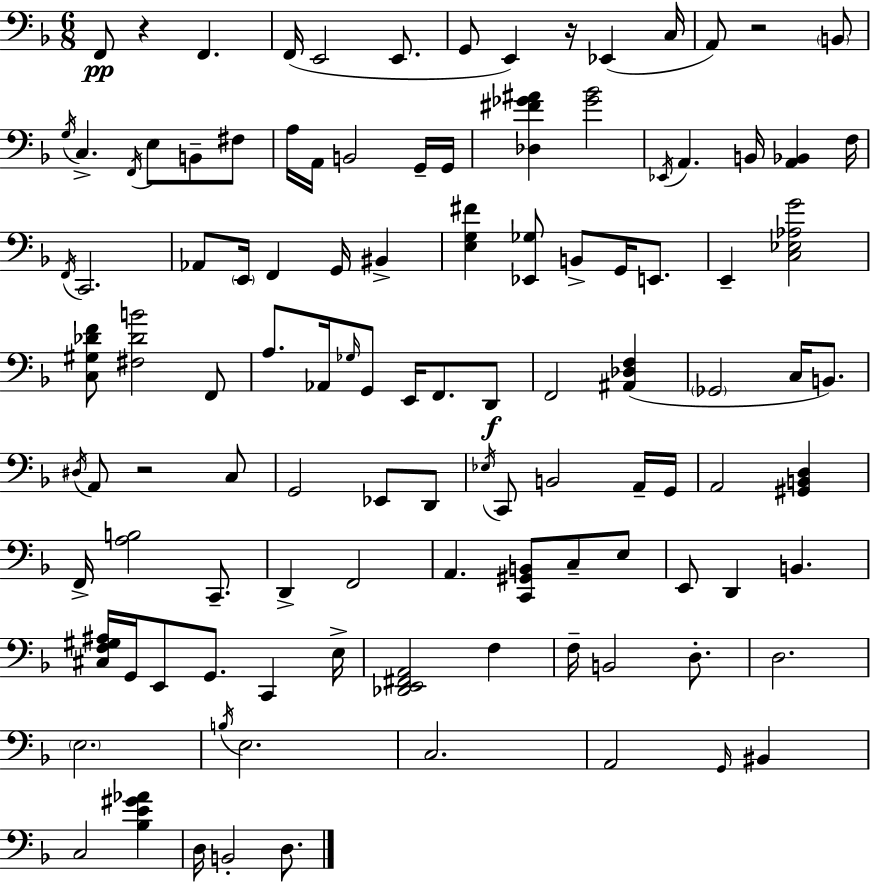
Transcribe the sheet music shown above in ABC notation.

X:1
T:
M:6/8
L:1/8
K:Dm clef=bass
!pp!F,, z2 F,,3 | (F,,/2 E,,4 E,,3/2 | G,, E,,2) z/2 (_E,,2 C,/2 | A,,) z4 =B,, |
{/G,/2} !accent!C,3 {/F,,/2} E, !tenuto!=B,, ^F, | A,/2 A,,/2 =B,,4 !tenuto!G,,/2 G,,/2 | [_D,^F_G^A]2 [_GB]4 | {/_E,,/2} A,,3 =B,,/2 [A,,_B,,]2 F,/2 |
{/F,,/2} C,,6 | _A,, E,,/2 F,,2 G,,/2 !accent!^B,,2 | [E,G,^F]2 [_E,,_G,] !accent!=B,, =G,,/2 =E,,3/2 | !tenuto!E,,2 [C,_E,_A,G]4 |
[C,^G,_DF] [^F,_D=B]4 =F,, | A,3/2 _A,,/2 {_G,/2} =G,, E,,/2 F,,3/2 !f!D,, | F,,4 ([^A,,_D,F,]2 | _G,,4 C,/2 =B,,3/2) |
{/^D,/2} A,, z4 C, | G,,4 _E,, D,, | {/_E,/2} C,, =B,,4 !tenuto!A,,/2 G,,/2 | A,,4 [^G,,=B,,D,]2 |
!accent!F,,/2 [A,=B,]4 !tenuto!C,,3/2 | !accent!D,,2 F,,4 | A,,3 [C,,^G,,=B,,] !tenuto!C, E, | E,, D,,2 =B,,3 |
[^C,F,^G,^A,]/2 =G,,/2 E,, =G,,3/2 =C,,2 !accent!E,/2 | [_D,,E,,^F,,A,,]4 =F,2 | !tenuto!F,/2 =B,,4 .D,3/2 | D,6 |
E,6 | {/=B,/2} E,6 | C,6 | A,,4 {G,,/2} ^B,,2 |
C,4 [B,E^G_A]2 | D,/2 .=B,,4 D,3/2 |]